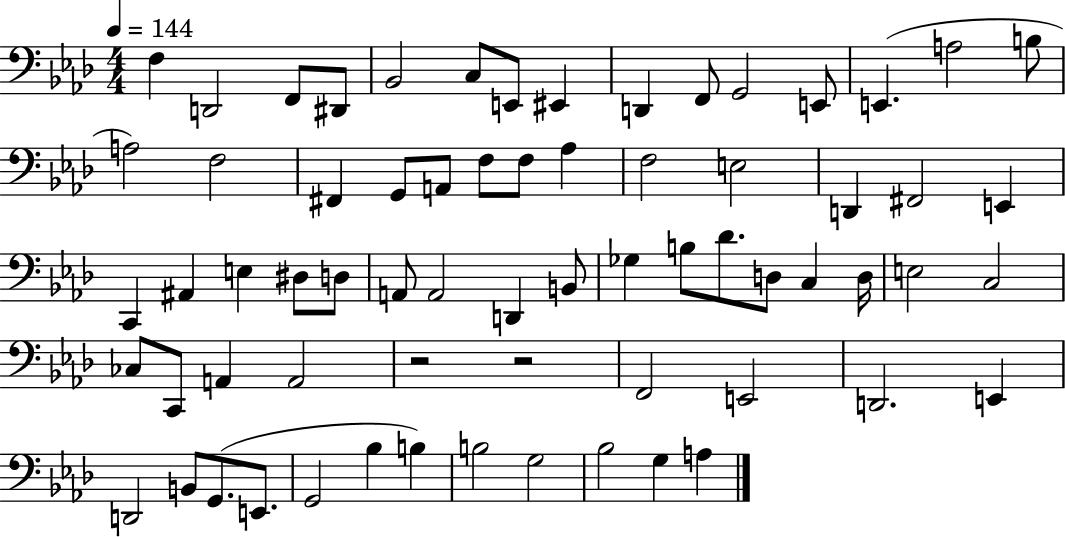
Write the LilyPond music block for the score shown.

{
  \clef bass
  \numericTimeSignature
  \time 4/4
  \key aes \major
  \tempo 4 = 144
  f4 d,2 f,8 dis,8 | bes,2 c8 e,8 eis,4 | d,4 f,8 g,2 e,8 | e,4.( a2 b8 | \break a2) f2 | fis,4 g,8 a,8 f8 f8 aes4 | f2 e2 | d,4 fis,2 e,4 | \break c,4 ais,4 e4 dis8 d8 | a,8 a,2 d,4 b,8 | ges4 b8 des'8. d8 c4 d16 | e2 c2 | \break ces8 c,8 a,4 a,2 | r2 r2 | f,2 e,2 | d,2. e,4 | \break d,2 b,8 g,8.( e,8. | g,2 bes4 b4) | b2 g2 | bes2 g4 a4 | \break \bar "|."
}